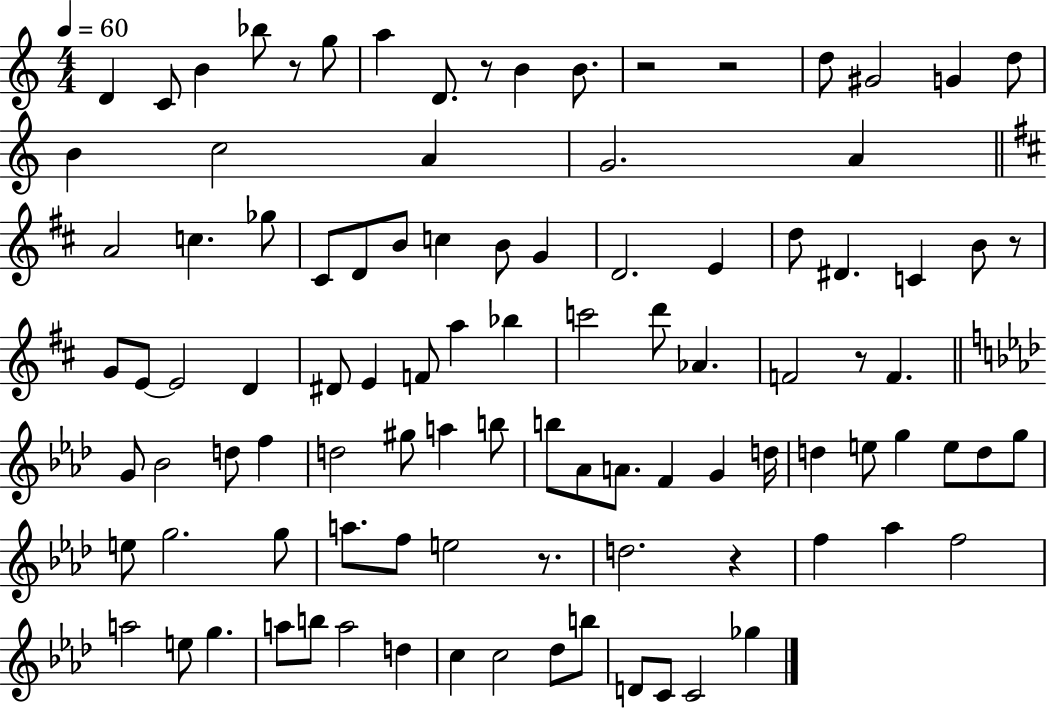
D4/q C4/e B4/q Bb5/e R/e G5/e A5/q D4/e. R/e B4/q B4/e. R/h R/h D5/e G#4/h G4/q D5/e B4/q C5/h A4/q G4/h. A4/q A4/h C5/q. Gb5/e C#4/e D4/e B4/e C5/q B4/e G4/q D4/h. E4/q D5/e D#4/q. C4/q B4/e R/e G4/e E4/e E4/h D4/q D#4/e E4/q F4/e A5/q Bb5/q C6/h D6/e Ab4/q. F4/h R/e F4/q. G4/e Bb4/h D5/e F5/q D5/h G#5/e A5/q B5/e B5/e Ab4/e A4/e. F4/q G4/q D5/s D5/q E5/e G5/q E5/e D5/e G5/e E5/e G5/h. G5/e A5/e. F5/e E5/h R/e. D5/h. R/q F5/q Ab5/q F5/h A5/h E5/e G5/q. A5/e B5/e A5/h D5/q C5/q C5/h Db5/e B5/e D4/e C4/e C4/h Gb5/q